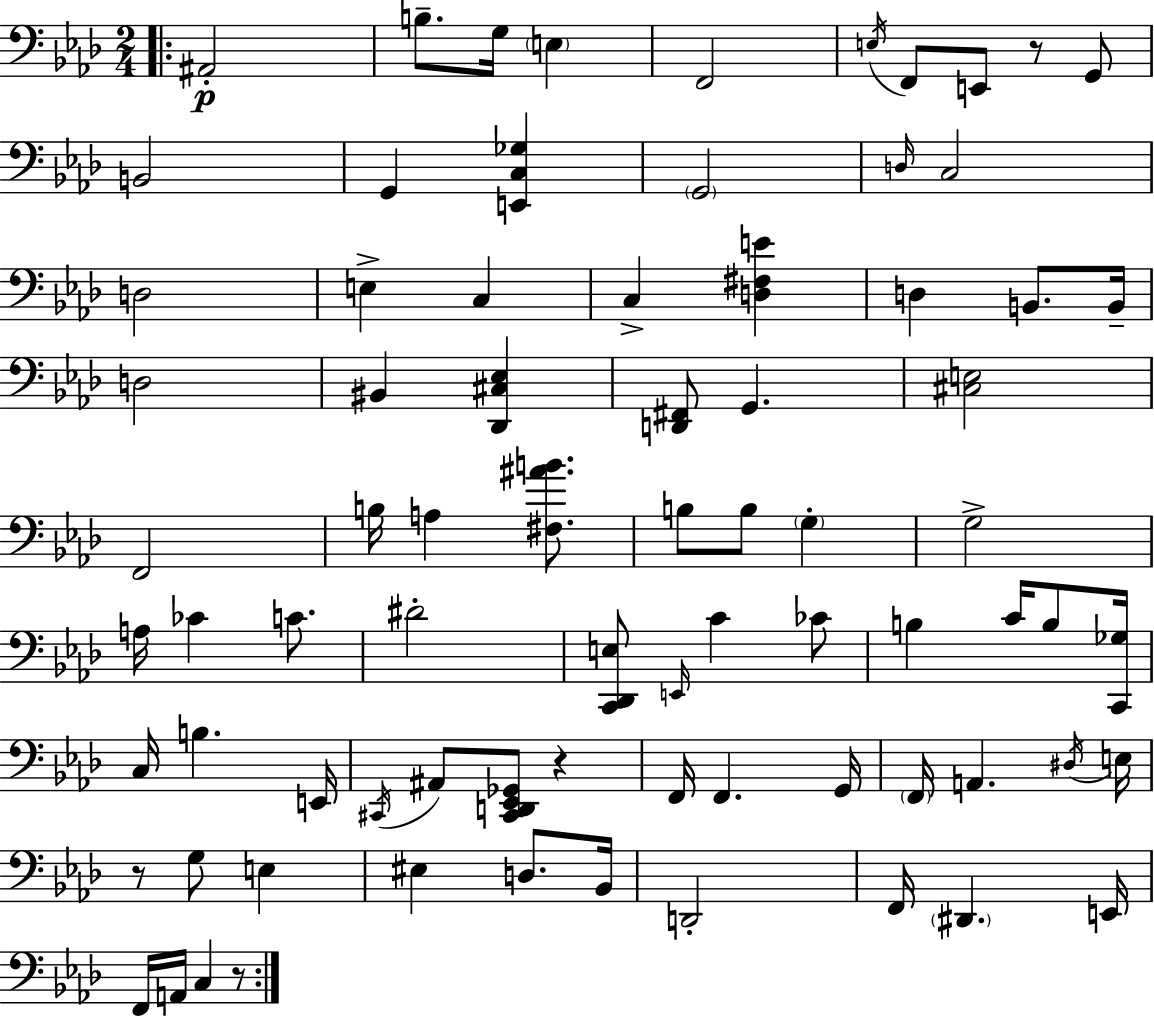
A#2/h B3/e. G3/s E3/q F2/h {E3/s} F2/e E2/e R/e G2/e B2/h G2/q [E2,C3,Gb3]/q G2/h {D3/s} C3/h D3/h E3/q C3/q C3/q [D3,F#3,E4]/q D3/q B2/e. B2/s D3/h B#2/q [Db2,C#3,Eb3]/q [D2,F#2]/e G2/q. [C#3,E3]/h F2/h B3/s A3/q [F#3,A#4,B4]/e. B3/e B3/e G3/q G3/h A3/s Cb4/q C4/e. D#4/h [C2,Db2,E3]/e {E2/s} C4/q Cb4/e B3/q C4/s B3/e [C2,Gb3]/s C3/s B3/q. E2/s {C#2/s} A#2/e [C#2,D2,Eb2,Gb2]/e R/q F2/s F2/q. G2/s F2/s A2/q. {D#3/s} E3/s R/e G3/e E3/q E#3/q D3/e. Bb2/s D2/h F2/s D#2/q. E2/s F2/s A2/s C3/q R/e